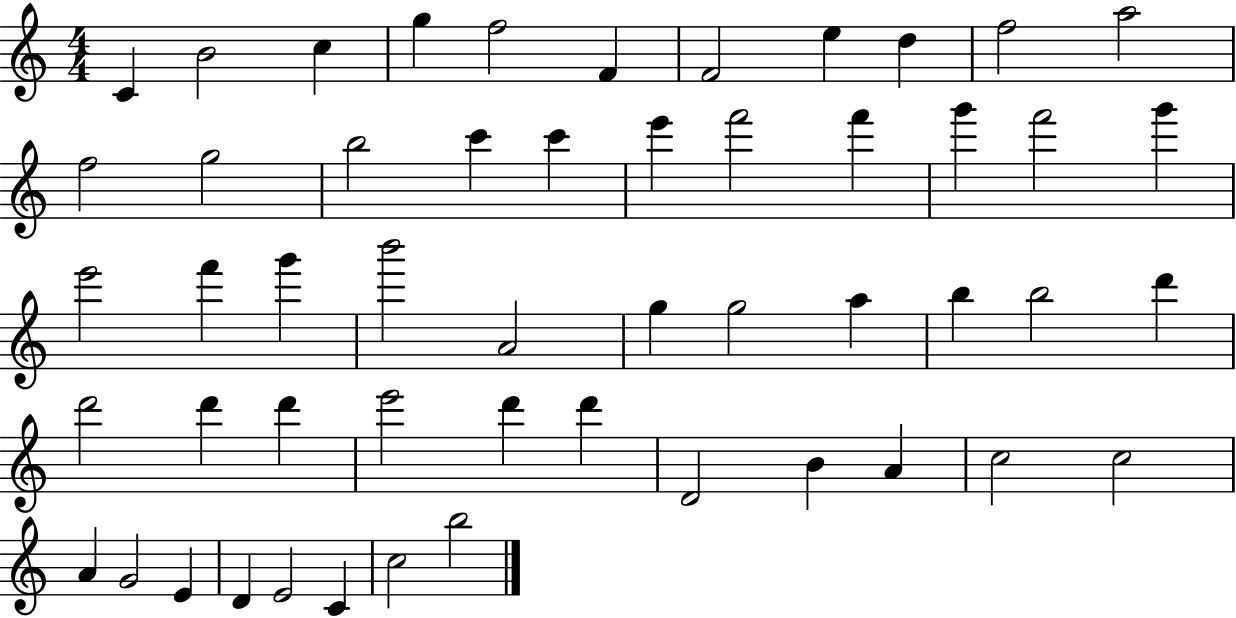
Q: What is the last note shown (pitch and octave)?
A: B5